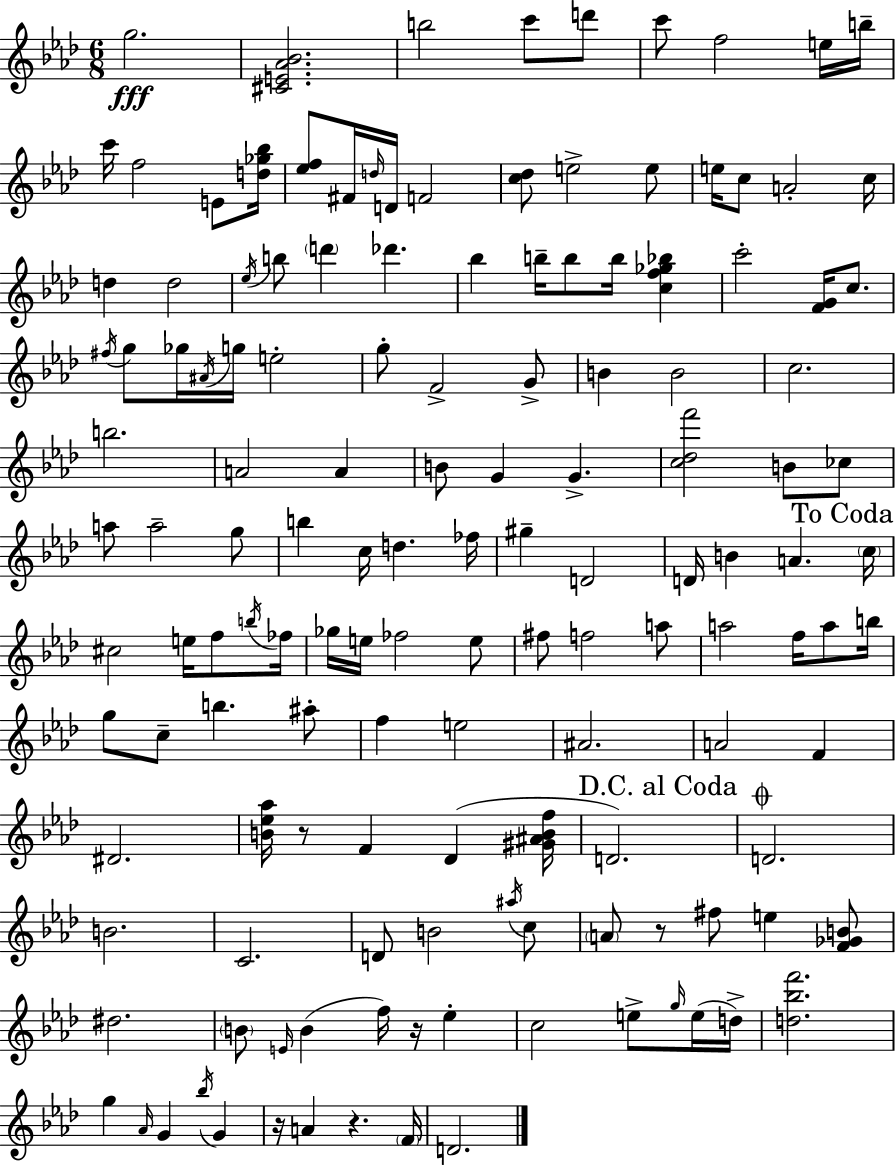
{
  \clef treble
  \numericTimeSignature
  \time 6/8
  \key f \minor
  g''2.\fff | <cis' e' aes' bes'>2. | b''2 c'''8 d'''8 | c'''8 f''2 e''16 b''16-- | \break c'''16 f''2 e'8 <d'' ges'' bes''>16 | <ees'' f''>8 fis'16 \grace { d''16 } d'16 f'2 | <c'' des''>8 e''2-> e''8 | e''16 c''8 a'2-. c''16 | \break d''4 d''2 | \acciaccatura { ees''16 } b''8 \parenthesize d'''4 des'''4. | bes''4 b''16-- b''8 b''16 <c'' f'' ges'' bes''>4 | c'''2-. <f' g'>16 c''8. | \break \acciaccatura { fis''16 } g''8 ges''16 \acciaccatura { ais'16 } g''16 e''2-. | g''8-. f'2-> g'8-> | b'4 b'2 | c''2. | \break b''2. | a'2 a'4 | b'8 g'4 g'4.-> | <c'' des'' f'''>2 b'8 ces''8 | \break a''8 a''2-- g''8 | b''4 c''16 d''4. fes''16 | gis''4-- d'2 | d'16 b'4 a'4. \parenthesize c''16 | \break \once \override Score.RehearsalMark.break-visibility = #begin-of-line-invisible \once \override Score.RehearsalMark.self-alignment-X = #RIGHT \mark "To Coda" cis''2 e''16 f''8 \acciaccatura { b''16 } fes''16 | ges''16 e''16 fes''2 e''8 | fis''8 f''2 a''8 | a''2 f''16 a''8 b''16 | \break g''8 c''8-- b''4. ais''8-. | f''4 e''2 | ais'2. | a'2 f'4 | \break dis'2. | <b' ees'' aes''>16 r8 f'4 des'4( <gis' ais' b' f''>16 | d'2.) | \once \override Score.RehearsalMark.break-visibility = #begin-of-line-invisible \once \override Score.RehearsalMark.self-alignment-X = #RIGHT \mark "D.C. al Coda" <>^\markup { \musicglyph "scripts.coda" } d'2. | \break b'2. | c'2. | d'8 b'2 \acciaccatura { ais''16 } c''8 | \parenthesize a'8 r8 fis''8 e''4 <f' ges' b'>8 | \break dis''2. | \parenthesize b'8 \grace { e'16 }( b'4 f''16) r16 ees''4-. | c''2 e''8-> \grace { g''16 }( e''16 d''16->) | <d'' bes'' f'''>2. | \break g''4 \grace { aes'16 } g'4 \acciaccatura { bes''16 } g'4 | r16 a'4 r4. \parenthesize f'16 | d'2. | \bar "|."
}